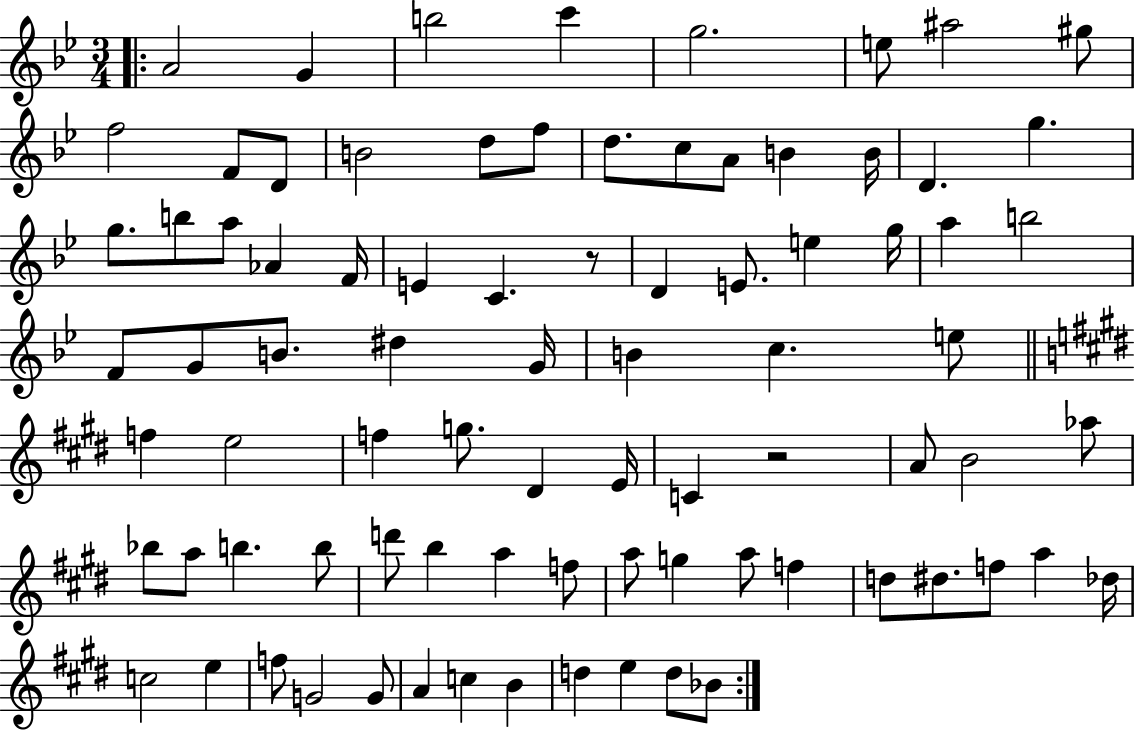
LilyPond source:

{
  \clef treble
  \numericTimeSignature
  \time 3/4
  \key bes \major
  \repeat volta 2 { \bar ".|:" a'2 g'4 | b''2 c'''4 | g''2. | e''8 ais''2 gis''8 | \break f''2 f'8 d'8 | b'2 d''8 f''8 | d''8. c''8 a'8 b'4 b'16 | d'4. g''4. | \break g''8. b''8 a''8 aes'4 f'16 | e'4 c'4. r8 | d'4 e'8. e''4 g''16 | a''4 b''2 | \break f'8 g'8 b'8. dis''4 g'16 | b'4 c''4. e''8 | \bar "||" \break \key e \major f''4 e''2 | f''4 g''8. dis'4 e'16 | c'4 r2 | a'8 b'2 aes''8 | \break bes''8 a''8 b''4. b''8 | d'''8 b''4 a''4 f''8 | a''8 g''4 a''8 f''4 | d''8 dis''8. f''8 a''4 des''16 | \break c''2 e''4 | f''8 g'2 g'8 | a'4 c''4 b'4 | d''4 e''4 d''8 bes'8 | \break }
}